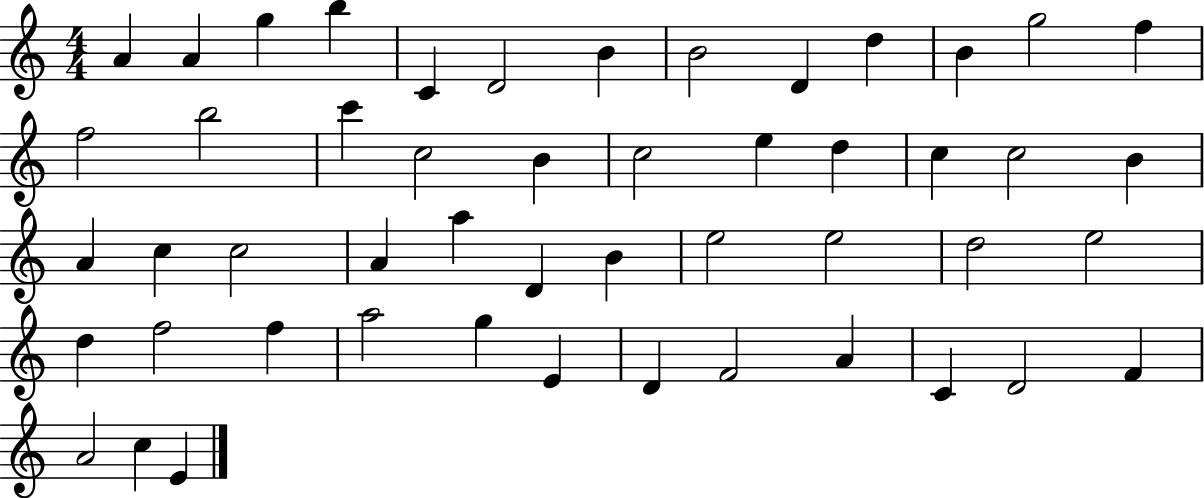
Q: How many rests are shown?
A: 0